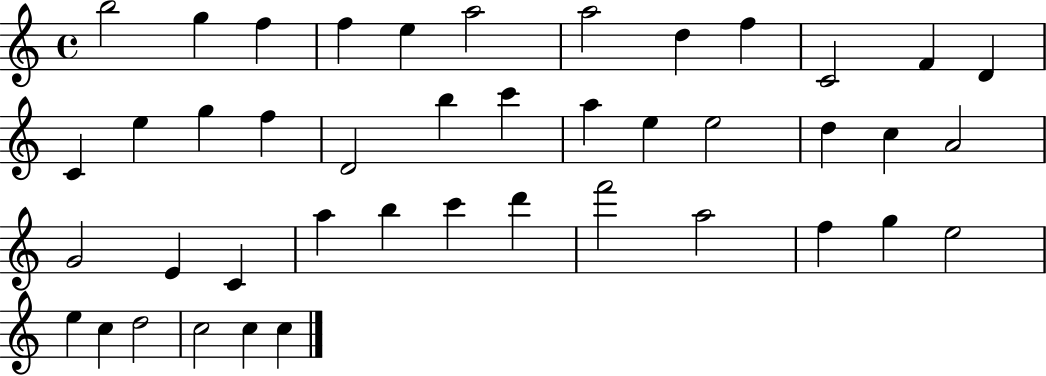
X:1
T:
M:C
L:1/8
K:C
b4 g2 f2 | f2 e2 a4 | a4 d2 f2 | C4 F2 D2 |
C2 e2 g2 f2 | D4 b2 c'2 | a2 e2 e4 | d2 c2 A4 |
G4 E2 C2 | a2 b2 c'2 d'2 | f'4 a4 | f2 g2 e4 |
e2 c2 d4 | c4 c2 c2 |]